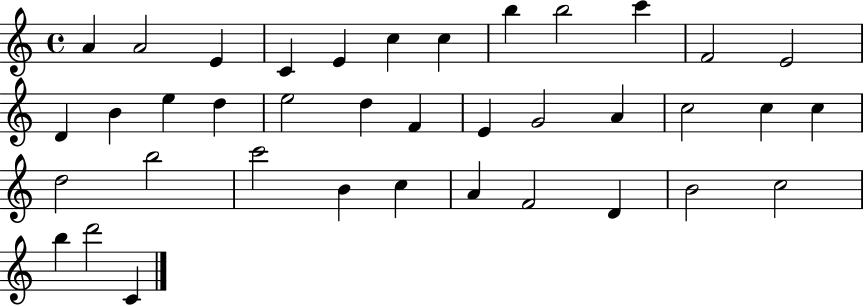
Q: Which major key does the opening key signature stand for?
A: C major